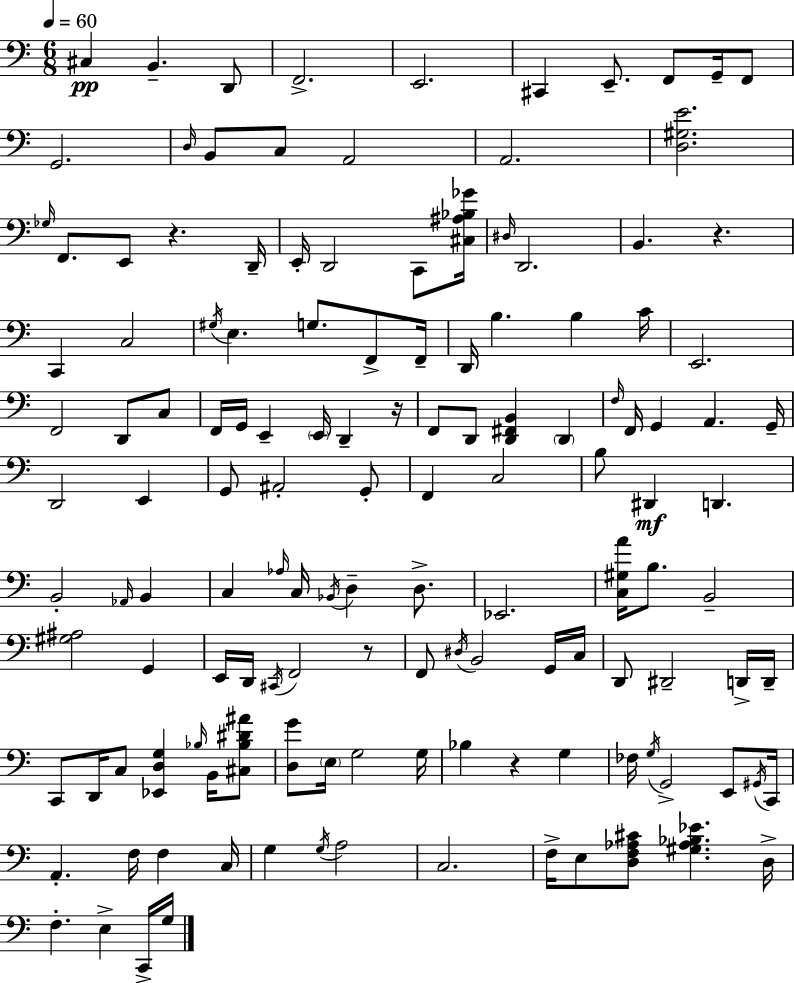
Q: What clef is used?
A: bass